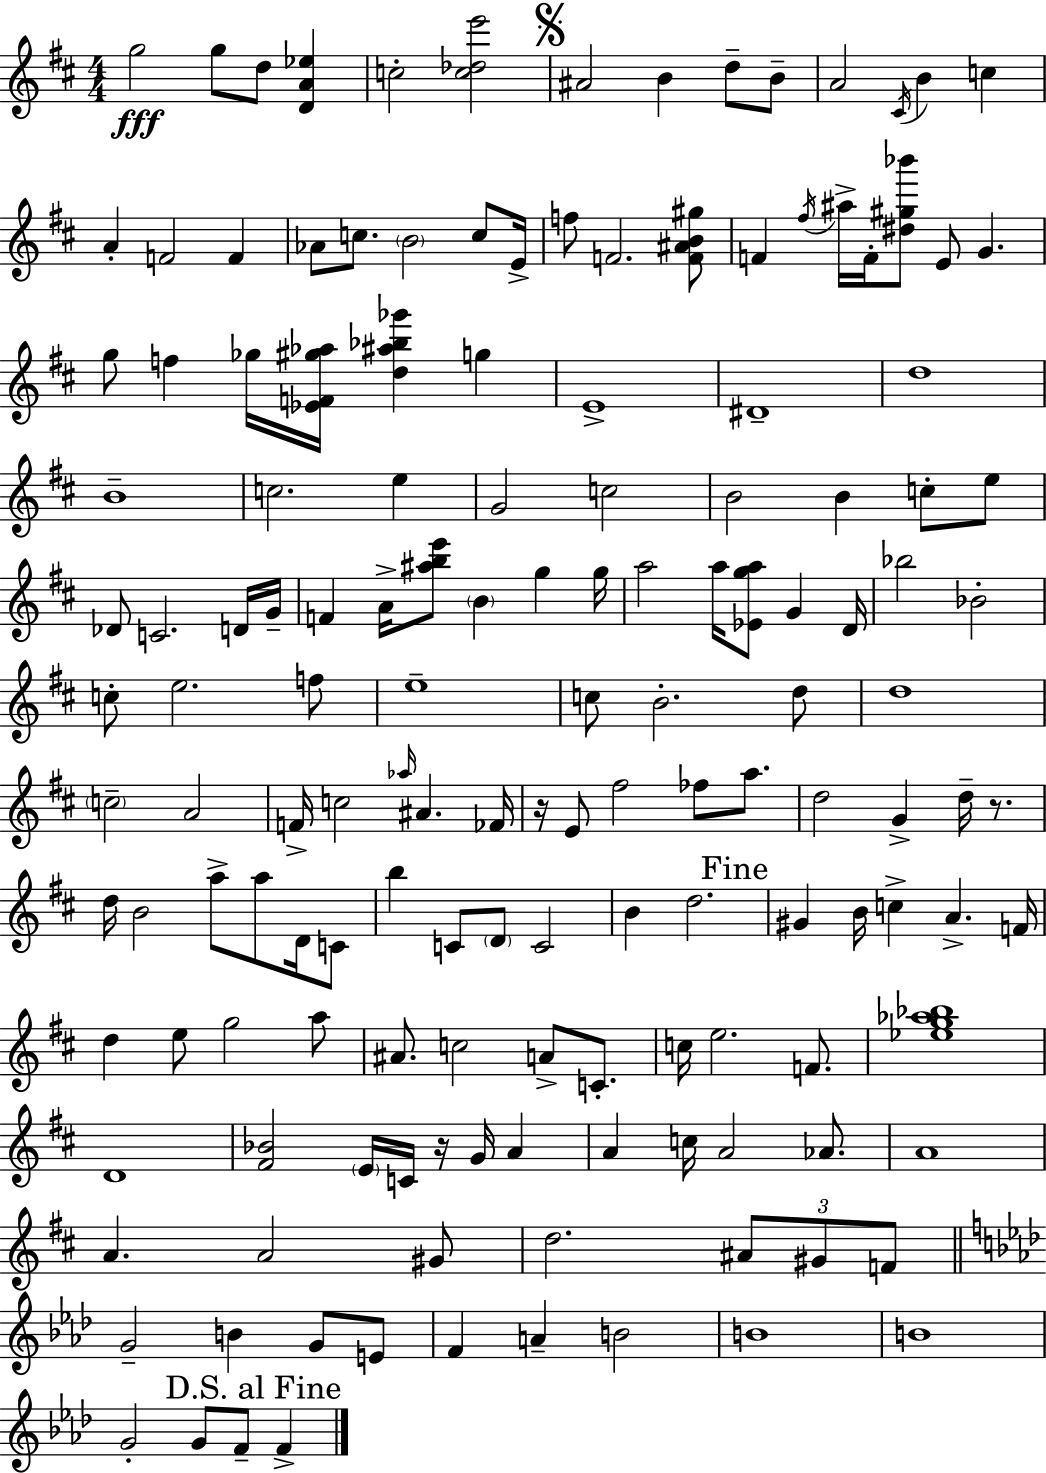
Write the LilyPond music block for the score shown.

{
  \clef treble
  \numericTimeSignature
  \time 4/4
  \key d \major
  g''2\fff g''8 d''8 <d' a' ees''>4 | c''2-. <c'' des'' e'''>2 | \mark \markup { \musicglyph "scripts.segno" } ais'2 b'4 d''8-- b'8-- | a'2 \acciaccatura { cis'16 } b'4 c''4 | \break a'4-. f'2 f'4 | aes'8 c''8. \parenthesize b'2 c''8 e'16-> | f''8 f'2. <f' ais' b' gis''>8 | f'4 \acciaccatura { fis''16 } ais''16-> f'16-. <dis'' gis'' bes'''>8 e'8 g'4. | \break g''8 f''4 ges''16 <ees' f' gis'' aes''>16 <d'' ais'' bes'' ges'''>4 g''4 | e'1-> | dis'1-- | d''1 | \break b'1-- | c''2. e''4 | g'2 c''2 | b'2 b'4 c''8-. e''8 | \break des'8 c'2. d'16 g'16-- | f'4 a'16-> <ais'' b'' e'''>8 \parenthesize b'4 g''4 g''16 | a''2 a''16 <ees' g'' a''>8 g'4 d'16 | bes''2 bes'2-. | \break c''8-. e''2. f''8 | e''1-- | c''8 b'2.-. d''8 | d''1 | \break \parenthesize c''2-- a'2 | f'16-> c''2 \grace { aes''16 } ais'4. fes'16 | r16 e'8 fis''2 fes''8 a''8. | d''2 g'4-> d''16-- r8. | \break d''16 b'2 a''8-> a''8 d'16 c'8 | b''4 c'8 \parenthesize d'8 c'2 | b'4 d''2. | \once \override Score.RehearsalMark.break-visibility = #begin-of-line-invisible \once \override Score.RehearsalMark.self-alignment-X = #RIGHT \mark "Fine" gis'4 b'16 c''4-> a'4.-> f'16 | \break d''4 e''8 g''2 a''8 | ais'8. c''2 a'8-> c'8.-. | c''16 e''2. f'8. | <ees'' g'' aes'' bes''>1 | \break d'1 | <fis' bes'>2 \parenthesize e'16 c'16 r16 g'16 a'4 | a'4 c''16 a'2 aes'8. | a'1 | \break a'4. a'2 gis'8 | d''2. \tuplet 3/2 { ais'8 gis'8 f'8 } | \bar "||" \break \key aes \major g'2-- b'4 g'8 e'8 | f'4 a'4-- b'2 | b'1 | b'1 | \break g'2-. g'8 f'8-- f'4-> | \once \override Score.RehearsalMark.break-visibility = #begin-of-line-invisible \once \override Score.RehearsalMark.self-alignment-X = #RIGHT \mark "D.S. al Fine" \bar "|."
}